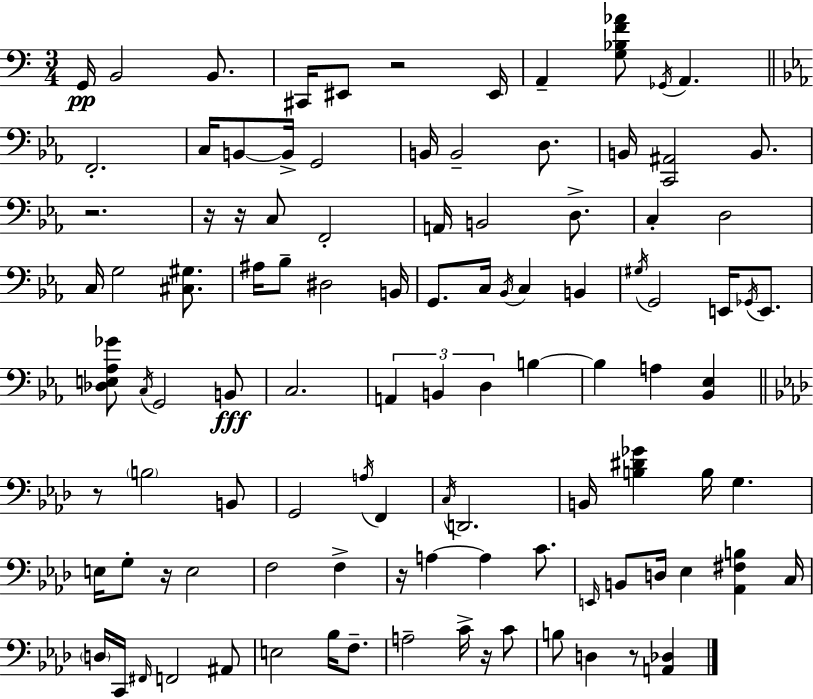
X:1
T:
M:3/4
L:1/8
K:C clef=bass
!pp!G,,/2 B,,4 B,,3/2 | ^C,,/2 ^E,, z4 ^E,,/2 | !tenuto!A,,2 [G,_B,F_A] {/_G,,/2} =A,,3 ||
K:Eb clef=bass
.F,,6 | C,/2 =B,,- !accent!=B,,/2 G,,4 | =B,,/2 !tenuto!=B,,4 D,3/2 | =B,,/2 [C,,^A,,]4 =B,,3/2 |
z6 | z/2 z/2 C, .F,,4 | =A,,/2 =B,,4 !accent!D,3/2 | .C,2 D,4 |
C,/2 G,4 [^C,^G,]3/2 | ^A,/2 !tenuto!B, ^D,4 =B,,/2 | G,,3/2 C,/2 {/B,,/2} C,2 =B,,2 | {/^G,/2} =G,,4 =E,,/2 {/_G,,/2} =E,,3/2 |
[_D,=E,A,_G] {/C,/2} =G,,4 !fff!=B,, | C,6 | (3=A,,2 =B,,2 D,2 =B,2- | =B,2 =A,2 [_B,,E,]2 ||
K:Ab clef=bass
z =B,4 =B,, | G,,4 {/=A,/2} F,,2 | {/C,/2} =D,,6 | =B,,/2 [=B,^D_G]2 =B,/2 =G,3 |
=E,/2 .G, z/2 =E,4 | F,4 !accent!F,2 | z/2 =A,2- =A,2 C3/2 | {=E,,/2} =B,, =D,/2 _E,2 [A,,^F,=B,]2 C,/2 |
=D,/2 C,,/2 {^F,,/2} =F,,4 ^A,, | =E,4 B,/2 !tenuto!F,3/2 | !tenuto!=A,4 !accent!C/2 z/2 C | =B, =D,2 z [=A,,_D,]2 |]